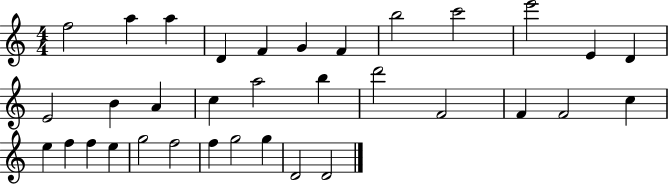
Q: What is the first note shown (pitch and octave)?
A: F5